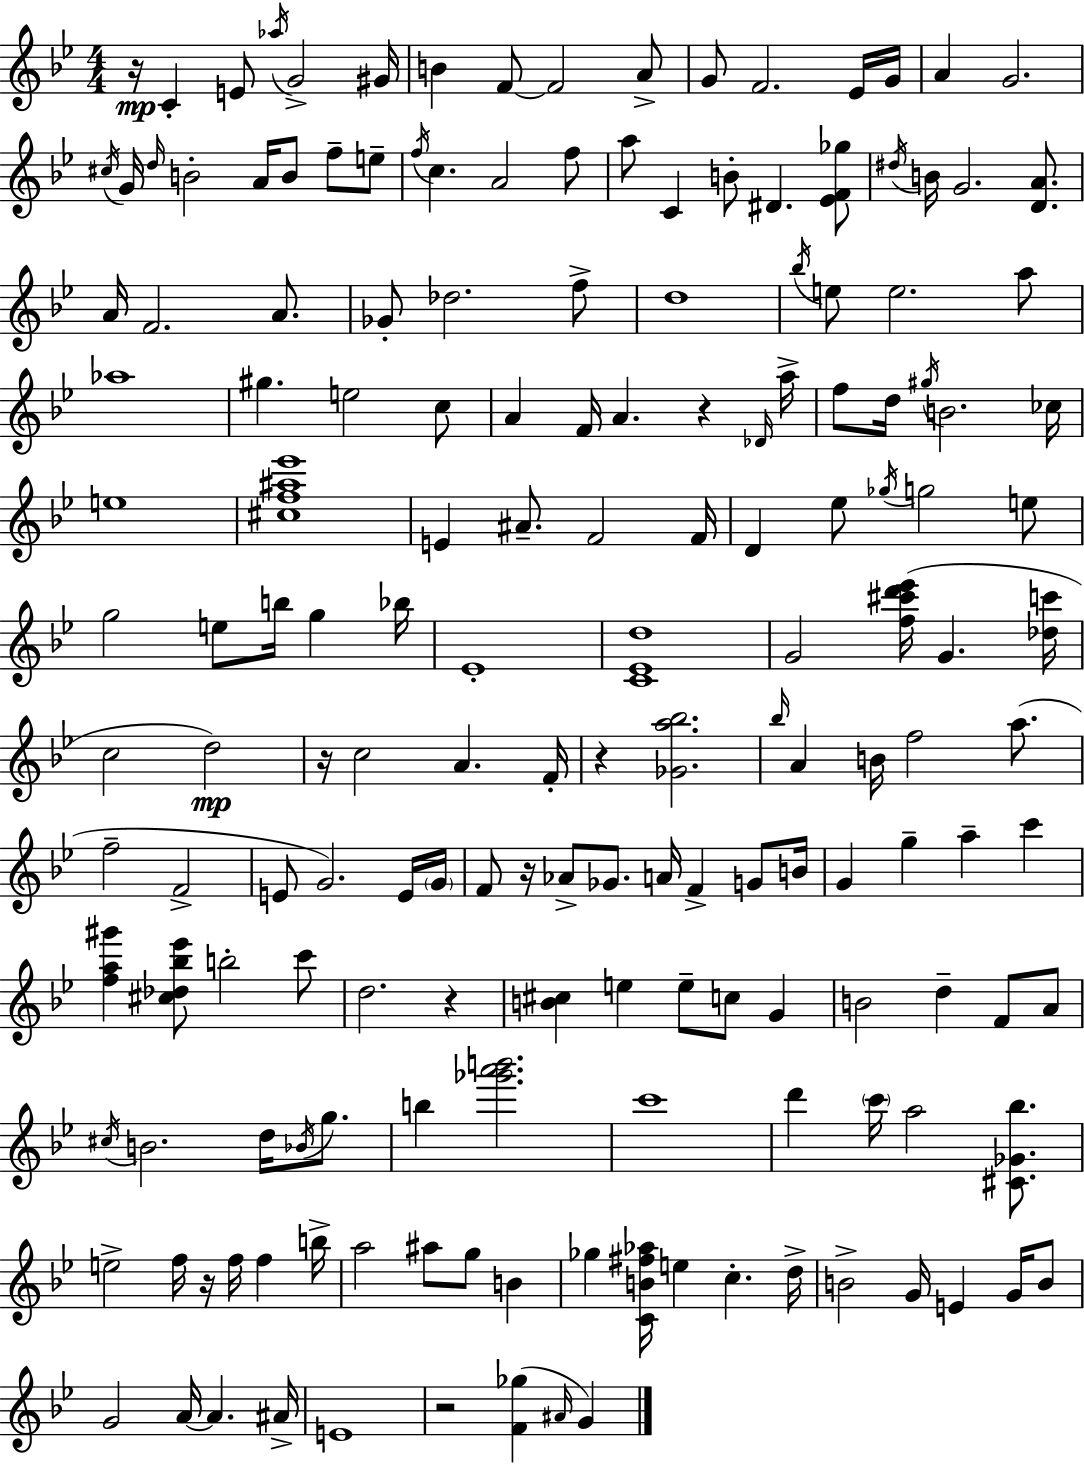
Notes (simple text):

R/s C4/q E4/e {Ab5/s} G4/h G#4/s B4/q F4/e F4/h A4/e G4/e F4/h. Eb4/s G4/s A4/q G4/h. {C#5/s} G4/s {D5/s} B4/h A4/s B4/e F5/e E5/e {F5/s} C5/q. A4/h F5/e A5/e C4/q B4/e D#4/q. [Eb4,F4,Gb5]/e {D#5/s} B4/s G4/h. [D4,A4]/e. A4/s F4/h. A4/e. Gb4/e Db5/h. F5/e D5/w {Bb5/s} E5/e E5/h. A5/e Ab5/w G#5/q. E5/h C5/e A4/q F4/s A4/q. R/q {Db4/s} A5/s F5/e D5/s {G#5/s} B4/h. Cb5/s E5/w [C#5,F5,A#5,Eb6]/w E4/q A#4/e. F4/h F4/s D4/q Eb5/e {Gb5/s} G5/h E5/e G5/h E5/e B5/s G5/q Bb5/s Eb4/w [C4,Eb4,D5]/w G4/h [F5,C#6,D6,Eb6]/s G4/q. [Db5,C6]/s C5/h D5/h R/s C5/h A4/q. F4/s R/q [Gb4,A5,Bb5]/h. {Bb5/s} A4/q B4/s F5/h A5/e. F5/h F4/h E4/e G4/h. E4/s G4/s F4/e R/s Ab4/e Gb4/e. A4/s F4/q G4/e B4/s G4/q G5/q A5/q C6/q [F5,A5,G#6]/q [C#5,Db5,Bb5,Eb6]/e B5/h C6/e D5/h. R/q [B4,C#5]/q E5/q E5/e C5/e G4/q B4/h D5/q F4/e A4/e {C#5/s} B4/h. D5/s {Bb4/s} G5/e. B5/q [Gb6,A6,B6]/h. C6/w D6/q C6/s A5/h [C#4,Gb4,Bb5]/e. E5/h F5/s R/s F5/s F5/q B5/s A5/h A#5/e G5/e B4/q Gb5/q [C4,B4,F#5,Ab5]/s E5/q C5/q. D5/s B4/h G4/s E4/q G4/s B4/e G4/h A4/s A4/q. A#4/s E4/w R/h [F4,Gb5]/q {A#4/s} G4/q